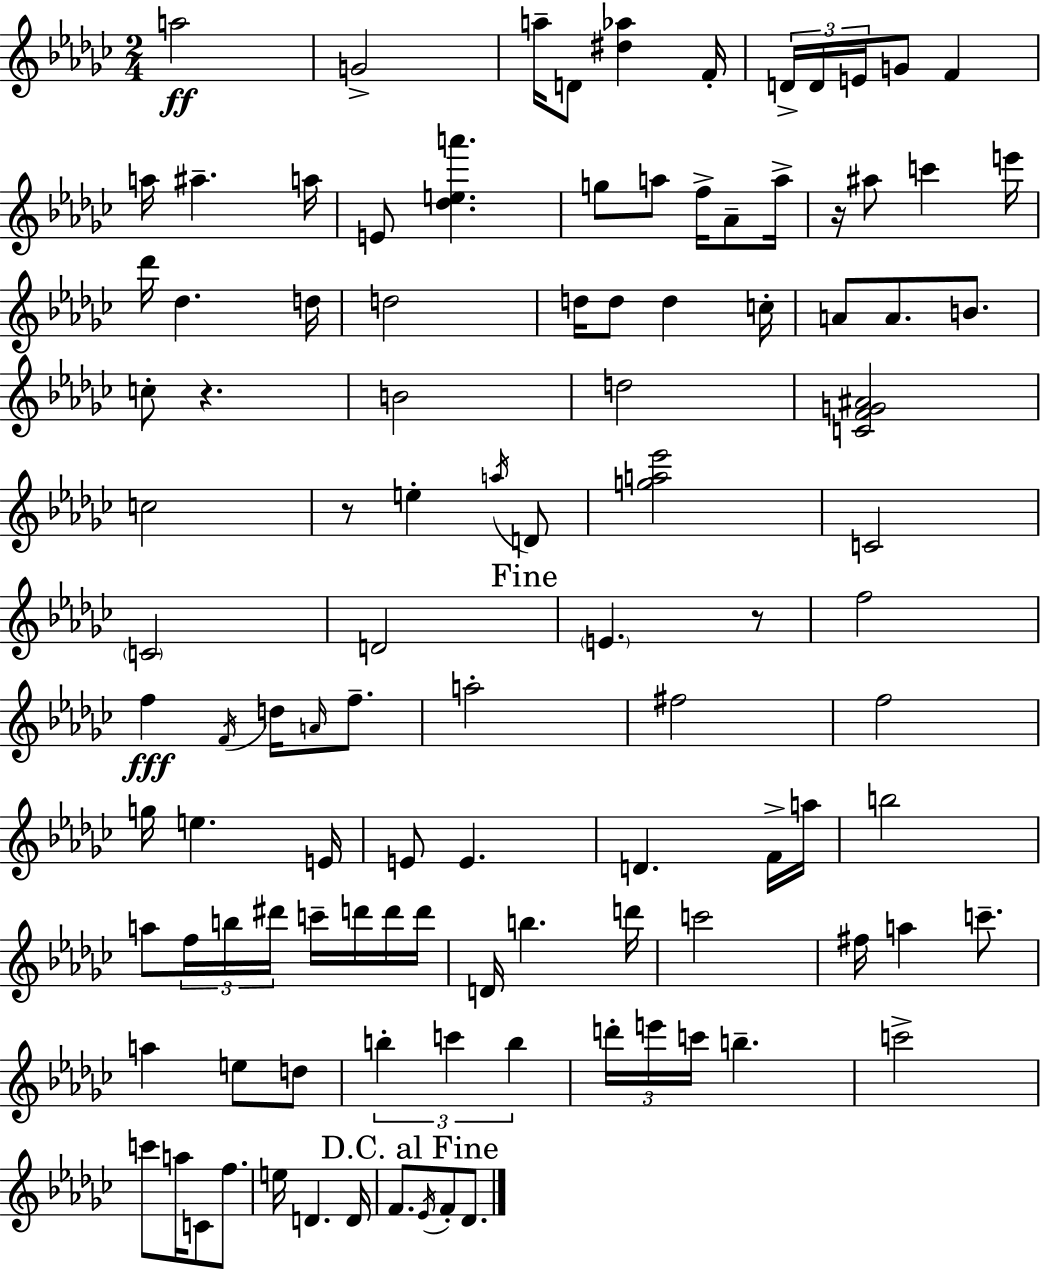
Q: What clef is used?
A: treble